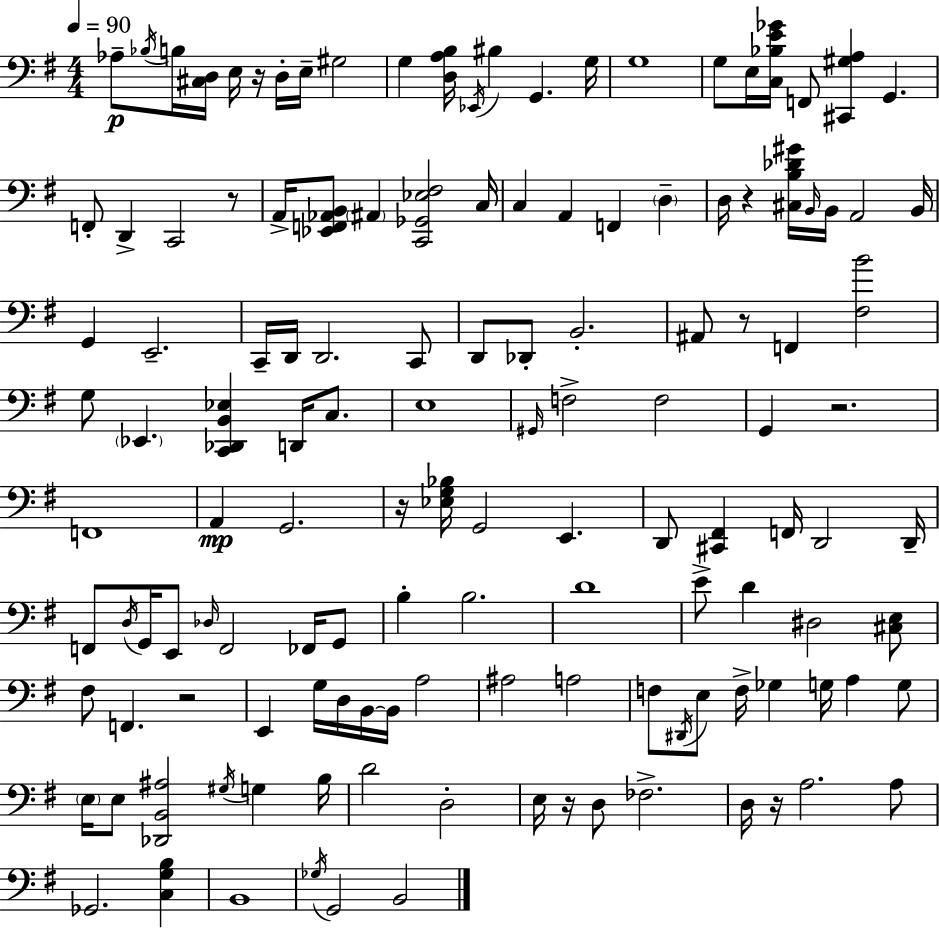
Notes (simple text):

Ab3/e {Bb3/s} B3/s [C#3,D3]/s E3/s R/s D3/s E3/s G#3/h G3/q [D3,A3,B3]/s {Eb2/s} B#3/q G2/q. G3/s G3/w G3/e E3/s [C3,Bb3,E4,Gb4]/s F2/e [C#2,G#3,A3]/q G2/q. F2/e D2/q C2/h R/e A2/s [Eb2,F2,Ab2,B2]/e A#2/q [C2,Gb2,Eb3,F#3]/h C3/s C3/q A2/q F2/q D3/q D3/s R/q [C#3,B3,Db4,G#4]/s {B2/s} B2/s A2/h B2/s G2/q E2/h. C2/s D2/s D2/h. C2/e D2/e Db2/e B2/h. A#2/e R/e F2/q [F#3,B4]/h G3/e Eb2/q. [C2,Db2,B2,Eb3]/q D2/s C3/e. E3/w {G#2/s} F3/h F3/h G2/q R/h. F2/w A2/q G2/h. R/s [Eb3,G3,Bb3]/s G2/h E2/q. D2/e [C#2,F#2]/q F2/s D2/h D2/s F2/e {D3/s} G2/s E2/e {Db3/s} F2/h Fb2/s G2/e B3/q B3/h. D4/w E4/e D4/q D#3/h [C#3,E3]/e F#3/e F2/q. R/h E2/q G3/s D3/s B2/s B2/s A3/h A#3/h A3/h F3/e {D#2/s} E3/e F3/s Gb3/q G3/s A3/q G3/e E3/s E3/e [Db2,B2,A#3]/h {G#3/s} G3/q B3/s D4/h D3/h E3/s R/s D3/e Fb3/h. D3/s R/s A3/h. A3/e Gb2/h. [C3,G3,B3]/q B2/w {Gb3/s} G2/h B2/h